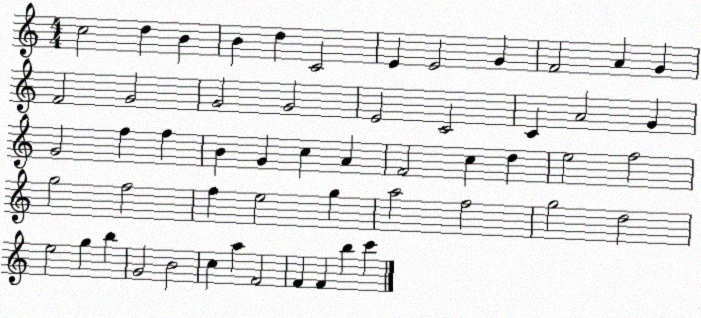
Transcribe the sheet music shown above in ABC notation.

X:1
T:
M:4/4
L:1/8
K:C
c4 d2 B2 | B2 d2 C4 | E2 E4 G2 | F4 A2 G2 |
F4 G4 | G4 G4 | E4 C4 | C2 A4 G2 |
G4 f2 f2 | B2 G2 c2 A2 | F4 c2 d2 | e4 f4 |
g4 f4 | f2 e4 g2 | a4 f4 | g4 d4 |
e4 g2 b2 | G4 B4 | c2 a2 F4 | F2 F2 b2 c'2 |]